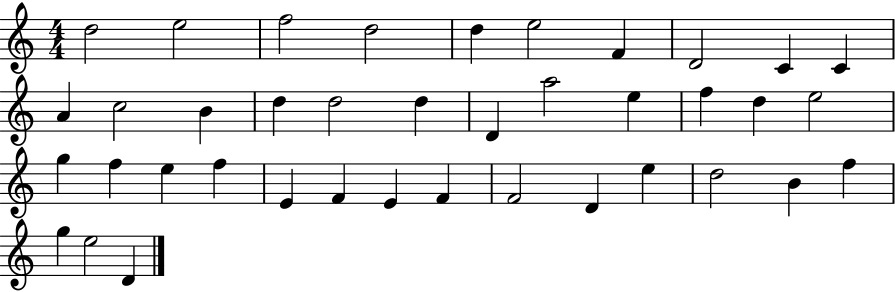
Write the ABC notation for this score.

X:1
T:
M:4/4
L:1/8
K:C
d4 e4 | f4 d4 | d2 e4 F2 | D4 C2 C2 |
A2 c4 B2 | d2 d4 d2 | D2 a4 e2 | f2 d2 e4 |
g2 f2 e2 f2 | E2 F2 E2 F2 | F4 D2 e2 | d4 B2 f2 |
g2 e4 D2 |]